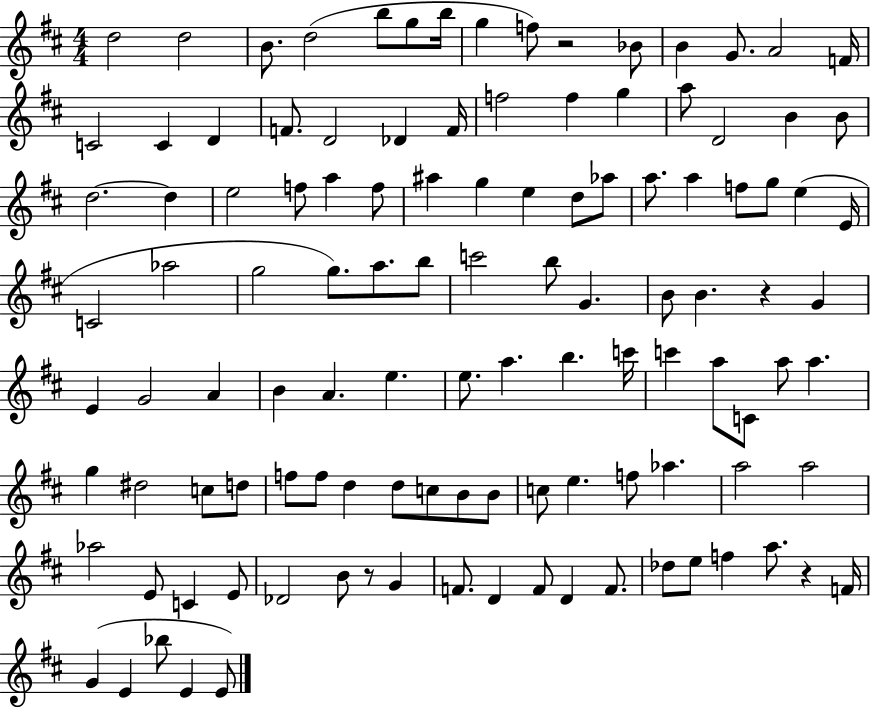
X:1
T:
M:4/4
L:1/8
K:D
d4 d4 | B3/2 (d4 b g b/2 | g2 =f) z4 _B | B2 G3/2 A4 =F/2 |
=C4 =C2 D2 | =F3/2 D4 _D2 =F/2 | =f4 =f2 g2 | a D4 B2 B |
d6- d2 | e4 =f a2 =f | ^a2 g2 e2 d _a | a3/2 a2 =f g (e2 E/2 |
=C4 _a4 | g4 g3/2) a3/2 b | =c'4 b G3 | B B3 z2 G2 |
E2 G4 A2 | B2 A3 e3 | e3/2 a3 b3 =c'/2 | =c'2 a =C a a3 |
g2 ^d4 =c =d | =f =f d2 d =c B B | =c e3 =f _a3 | a4 a4 |
_a4 E =C2 E | _D4 B z G2 | =F3/2 D2 =F D2 =F3/2 | _d e =f2 a3/2 z2 =F/2 |
(G2 E2 _b E2 E) |]